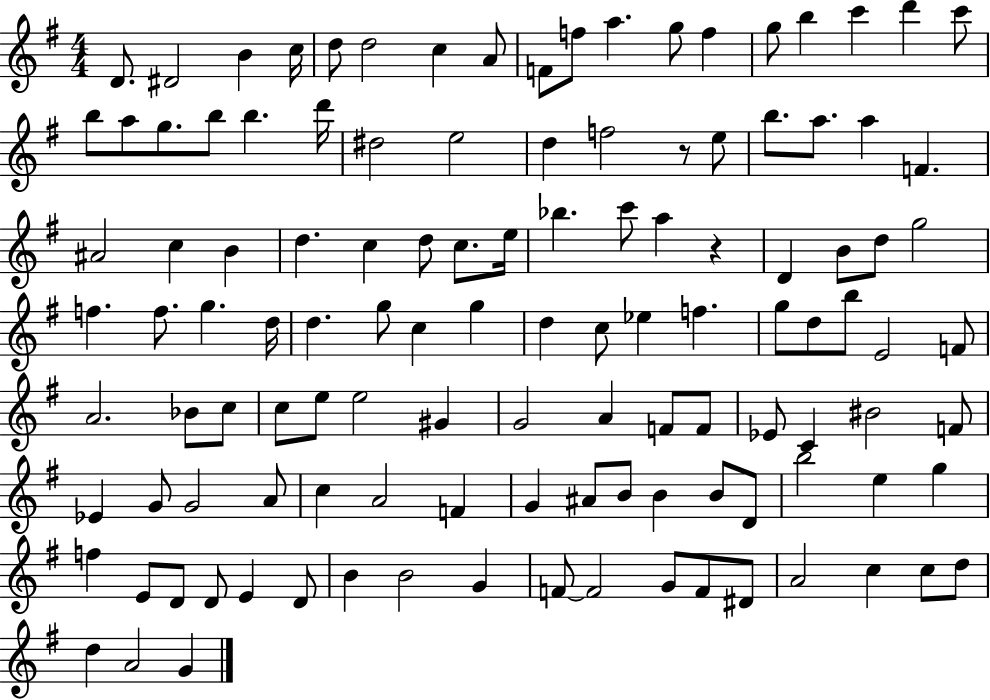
D4/e. D#4/h B4/q C5/s D5/e D5/h C5/q A4/e F4/e F5/e A5/q. G5/e F5/q G5/e B5/q C6/q D6/q C6/e B5/e A5/e G5/e. B5/e B5/q. D6/s D#5/h E5/h D5/q F5/h R/e E5/e B5/e. A5/e. A5/q F4/q. A#4/h C5/q B4/q D5/q. C5/q D5/e C5/e. E5/s Bb5/q. C6/e A5/q R/q D4/q B4/e D5/e G5/h F5/q. F5/e. G5/q. D5/s D5/q. G5/e C5/q G5/q D5/q C5/e Eb5/q F5/q. G5/e D5/e B5/e E4/h F4/e A4/h. Bb4/e C5/e C5/e E5/e E5/h G#4/q G4/h A4/q F4/e F4/e Eb4/e C4/q B#4/h F4/e Eb4/q G4/e G4/h A4/e C5/q A4/h F4/q G4/q A#4/e B4/e B4/q B4/e D4/e B5/h E5/q G5/q F5/q E4/e D4/e D4/e E4/q D4/e B4/q B4/h G4/q F4/e F4/h G4/e F4/e D#4/e A4/h C5/q C5/e D5/e D5/q A4/h G4/q